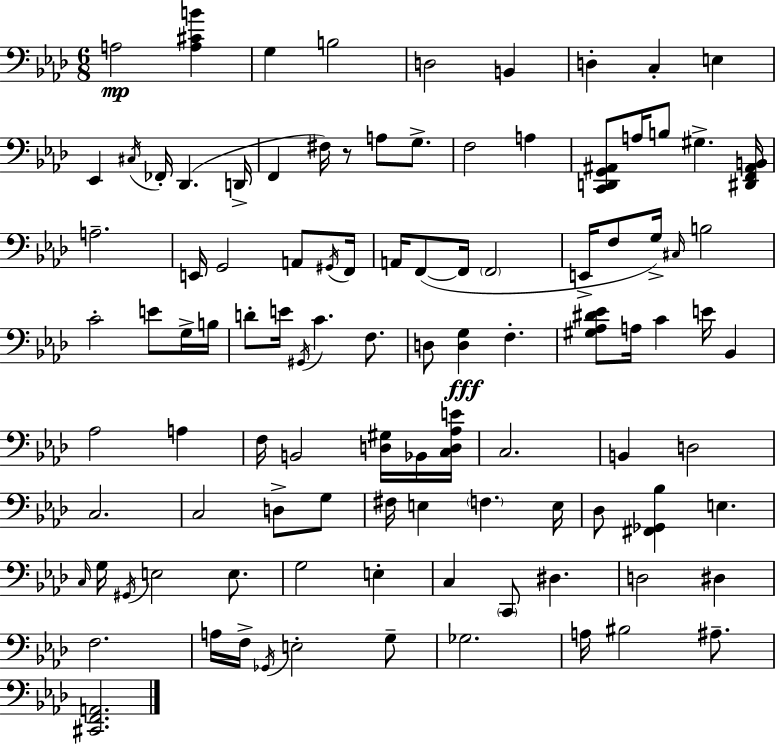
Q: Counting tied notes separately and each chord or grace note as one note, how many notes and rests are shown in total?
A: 102